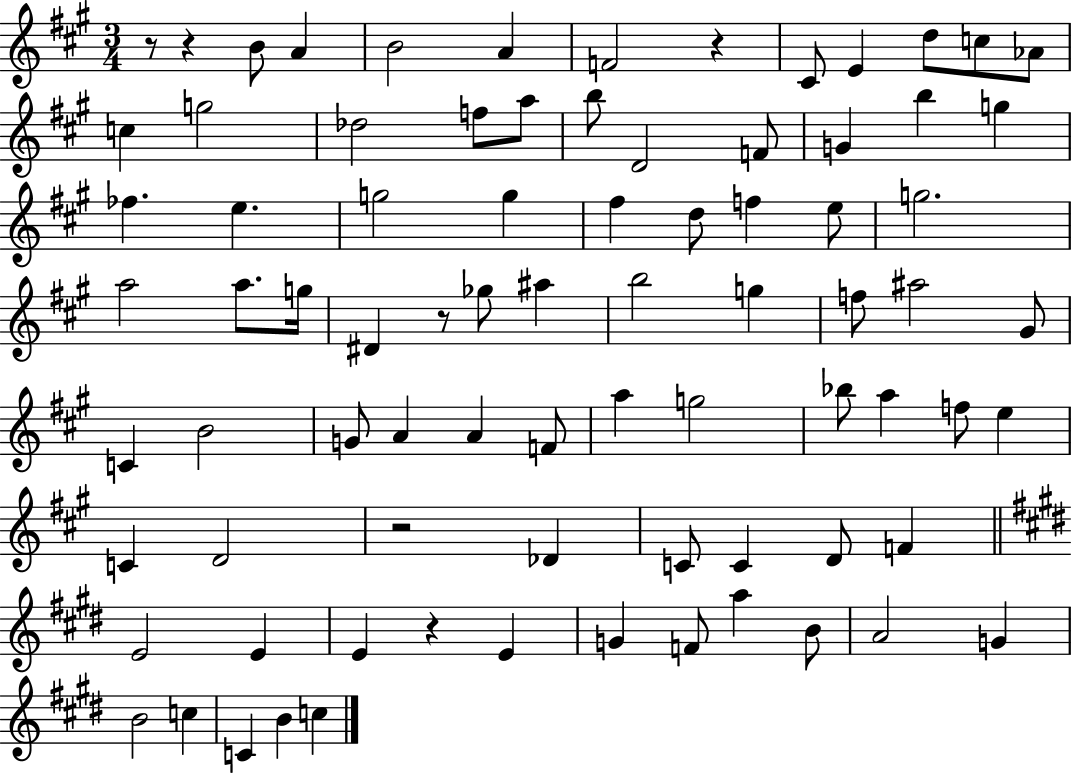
X:1
T:
M:3/4
L:1/8
K:A
z z2 B A2 | B4 A2 | =F4 z2 | C E2 d =c _A |
=c2 =g4 | _d4 =f a | b D4 =F | =G2 b2 =g2 |
_f3 e3 | =g4 =g2 | f2 d =f2 e | =g6 |
a4 a3/2 =g/2 | ^D2 z _g ^a2 | b4 =g2 | =f ^a4 G |
=C2 B4 | =G A2 A2 =F | a2 =g4 | _b a2 =f e2 |
=C2 D4 | z4 _D2 | =C =C2 D =F2 ||
K:E
E4 E2 | E2 z2 E2 | =G2 =F a2 B | A4 =G2 |
B4 =c2 | =C2 B2 =c2 |]